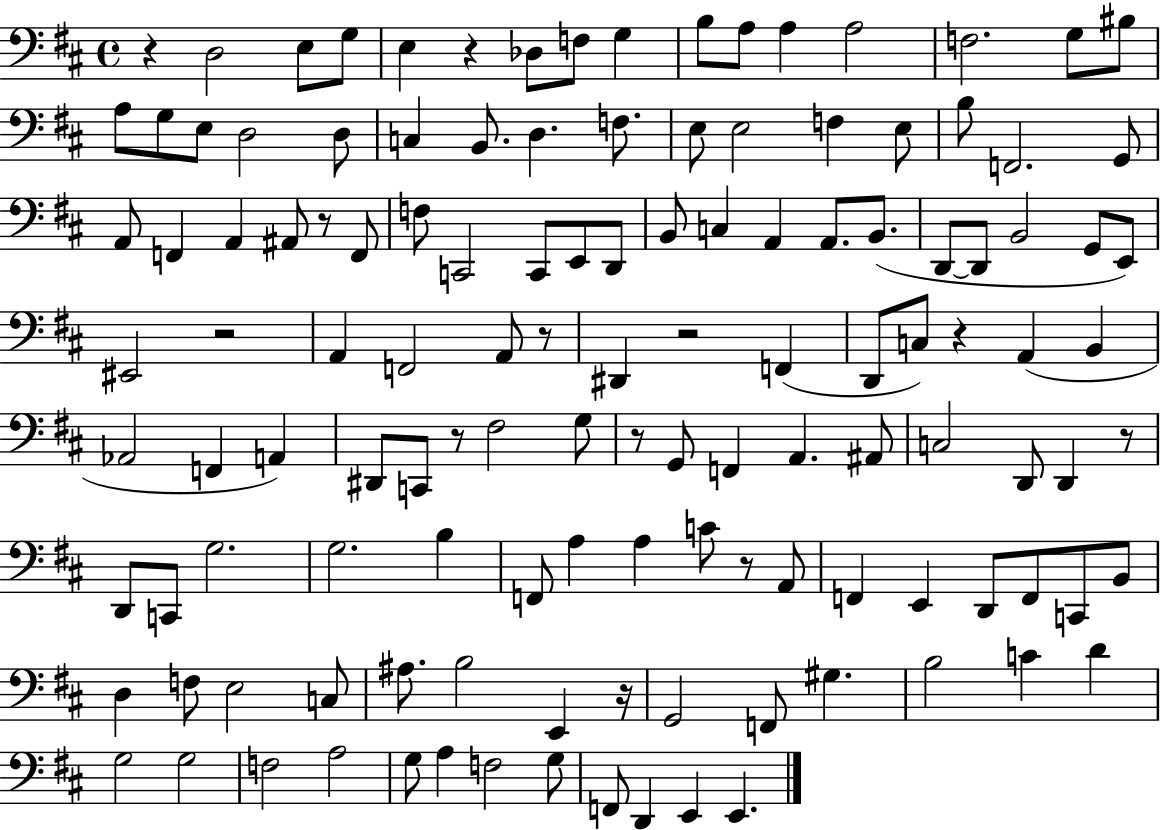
X:1
T:
M:C
L:1/8
K:D clef=bass
z2 D,4 E, G, | E,2 z2 _D, =F, G,2 | B, A, A,2 A,4 | =F,6 G, ^B, |
A, G, E, D,4 D, | =C,2 B,,3/2 D,3 =F,3/2 | E, E,4 =F,2 E, | B, =F,,6 G,, |
A,, =F,,2 A,,2 ^A,, z =F,, | =F, =C,,4 =C,, E,, D,, | B,, =C,2 A,,2 A,,3/2 (B,,3/2 | D,,- D,, B,,4 G,, E,,) |
^E,,4 z4 | A,,2 =F,,4 A,, z | ^D,,2 z4 (=F,,2 | D,, =C,) z2 (A,,2 B,,2 |
_A,,4 =F,,2 =A,,2) | ^D,, =C,, z F,4 G, | z G,, =F,,2 A,,3 ^A,, | =C,4 D,, D,,2 z |
D,, =C,, G,6 | G,6 B,2 | =F,, A,2 A,2 =C z A,, | =F,,2 E,,2 D,, =F,, =C,, B,, |
D,2 =F, E,4 =C, | ^A,3/2 B,4 E,,2 z/2 | G,,4 =F,, ^G,3 | B,4 =C2 D2 |
G,4 G,4 | =F,4 A,4 | G, A,2 =F,4 G, | =F,, D,,2 E,,2 E,,3 |]